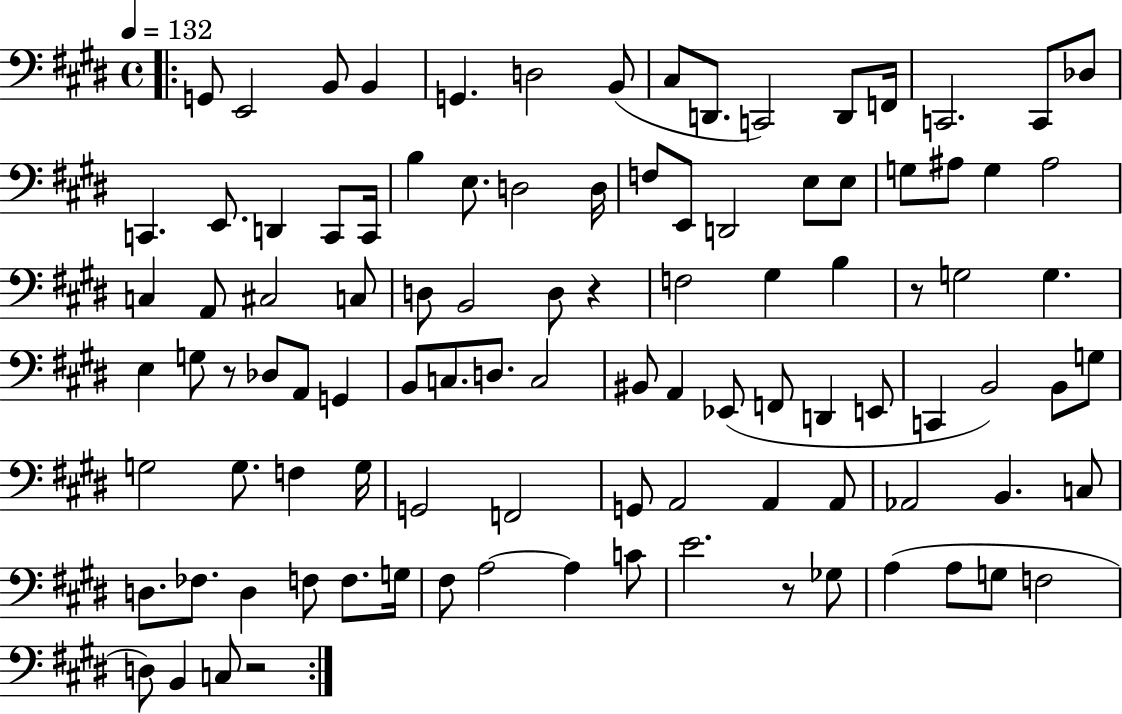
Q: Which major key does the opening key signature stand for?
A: E major